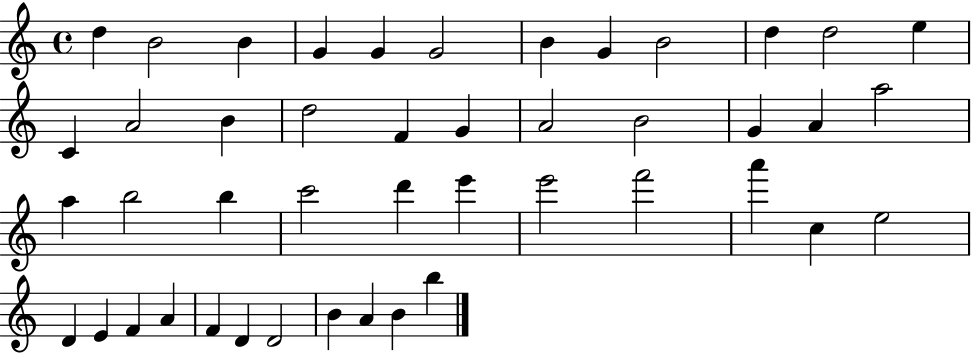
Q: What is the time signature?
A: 4/4